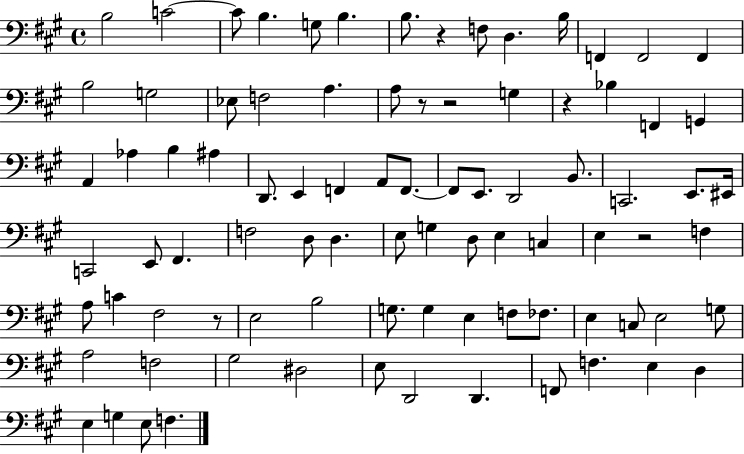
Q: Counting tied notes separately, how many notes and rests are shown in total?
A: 87